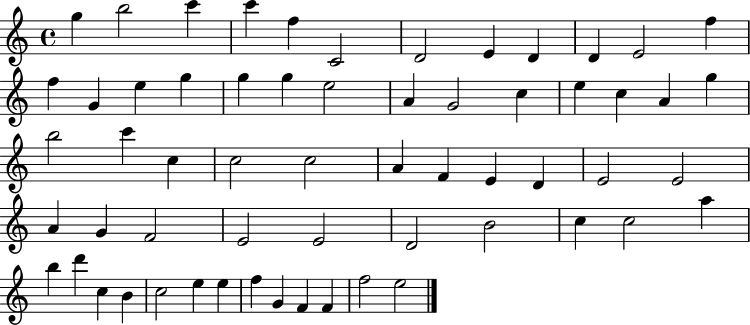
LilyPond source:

{
  \clef treble
  \time 4/4
  \defaultTimeSignature
  \key c \major
  g''4 b''2 c'''4 | c'''4 f''4 c'2 | d'2 e'4 d'4 | d'4 e'2 f''4 | \break f''4 g'4 e''4 g''4 | g''4 g''4 e''2 | a'4 g'2 c''4 | e''4 c''4 a'4 g''4 | \break b''2 c'''4 c''4 | c''2 c''2 | a'4 f'4 e'4 d'4 | e'2 e'2 | \break a'4 g'4 f'2 | e'2 e'2 | d'2 b'2 | c''4 c''2 a''4 | \break b''4 d'''4 c''4 b'4 | c''2 e''4 e''4 | f''4 g'4 f'4 f'4 | f''2 e''2 | \break \bar "|."
}